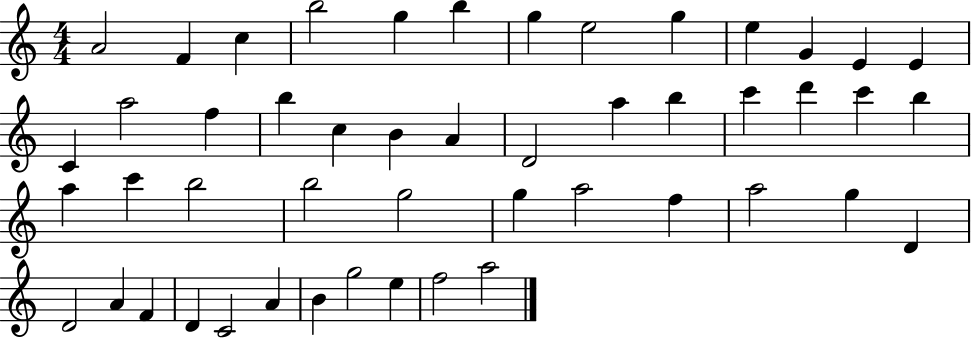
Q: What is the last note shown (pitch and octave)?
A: A5